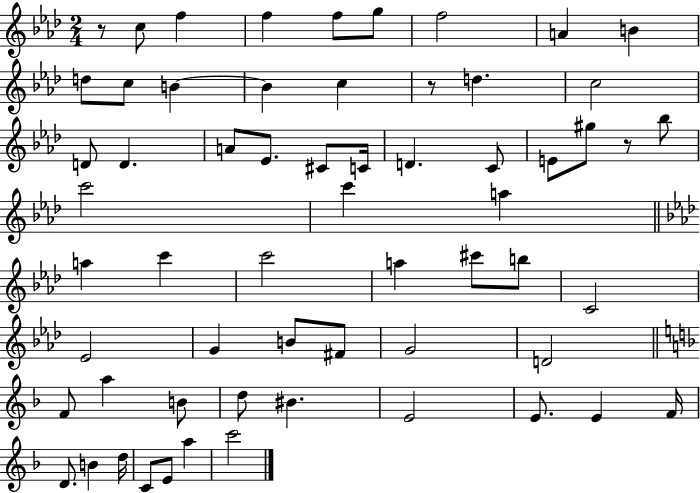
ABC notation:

X:1
T:
M:2/4
L:1/8
K:Ab
z c f2 | f2 f g | f4 | =A2 =B2 |
=d c =B2- | =B2 c2 | z =d3 | c4 |
=D =D3 | =A E3/2 ^C =C/2 | =D3 C | =E ^g z b |
c'4 | c'2 =a2 ||
K:Fm
=a2 c'2 | c'4 | =a2 ^c' =b | C4 |
E4 | G2 =B ^F | G4 | =D4 ||
K:F
F a2 =B | d ^B3 | E4 | E3/2 E2 F/2 |
D3/2 =B2 d/2 | C E a2 | c'4 |]